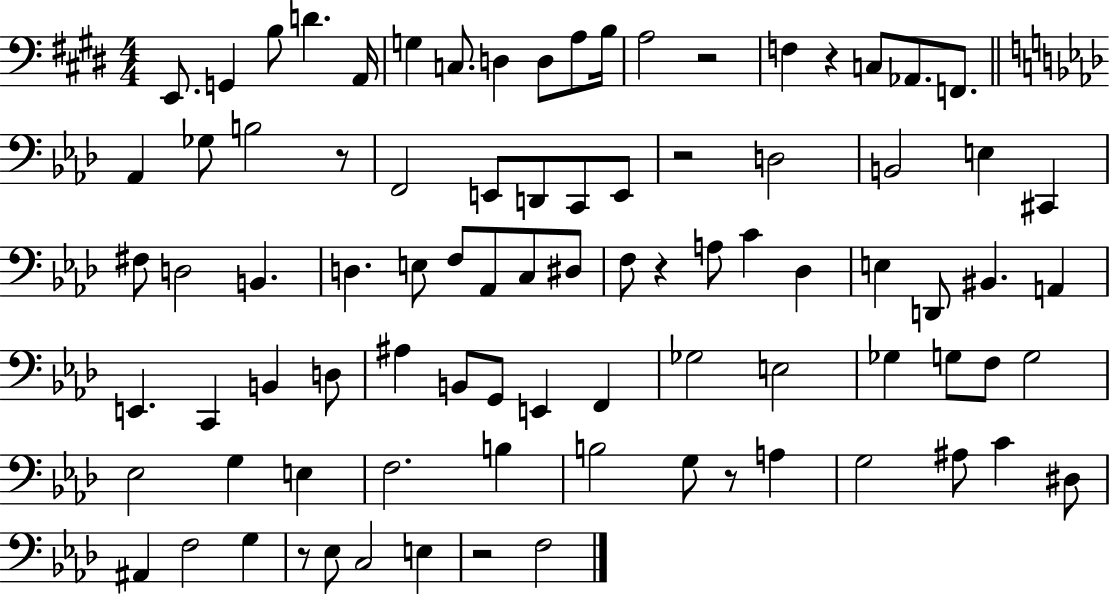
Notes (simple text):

E2/e. G2/q B3/e D4/q. A2/s G3/q C3/e. D3/q D3/e A3/e B3/s A3/h R/h F3/q R/q C3/e Ab2/e. F2/e. Ab2/q Gb3/e B3/h R/e F2/h E2/e D2/e C2/e E2/e R/h D3/h B2/h E3/q C#2/q F#3/e D3/h B2/q. D3/q. E3/e F3/e Ab2/e C3/e D#3/e F3/e R/q A3/e C4/q Db3/q E3/q D2/e B#2/q. A2/q E2/q. C2/q B2/q D3/e A#3/q B2/e G2/e E2/q F2/q Gb3/h E3/h Gb3/q G3/e F3/e G3/h Eb3/h G3/q E3/q F3/h. B3/q B3/h G3/e R/e A3/q G3/h A#3/e C4/q D#3/e A#2/q F3/h G3/q R/e Eb3/e C3/h E3/q R/h F3/h